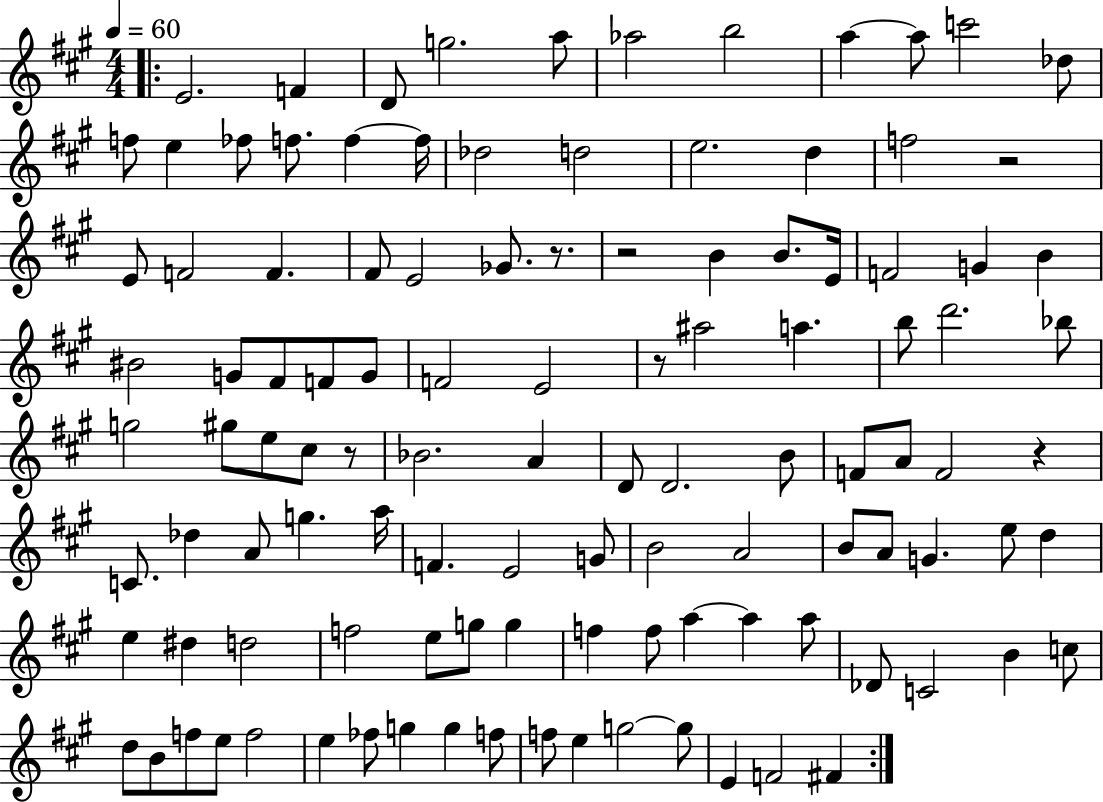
X:1
T:
M:4/4
L:1/8
Q:1/4=60
K:A
|: E6 =F2 | D =g6 a | _a4 b4 | a2- a =c'4 _d |
=f e2 _f =f3/2 =f2- =f/2 | _d4 =d4 | e6 d2 | =f4 z4 |
E =F4 =F3 | F E4 _G3/2 z3/2 | z4 B2 B3/2 E/2 | =F4 =G2 B2 |
^B4 =G F =F =G | =F4 E4 | z ^a4 =a3 | b d'6 _b |
=g4 ^g e c z | _B6 A2 | D D6 B | =F A =F4 z2 |
=C3/2 _d2 A =g3 a/2 | =F3 E4 =G | B4 A4 | B A =G3 e d2 |
e2 ^d2 =d4 | =f4 e =g =g2 | =f2 =f a2- a2 a | _D =C4 B2 =c |
d B =f e =f4 | e2 _f =g2 =g2 =f | =f e2 =g4- =g | E2 =F4 ^F2 :|